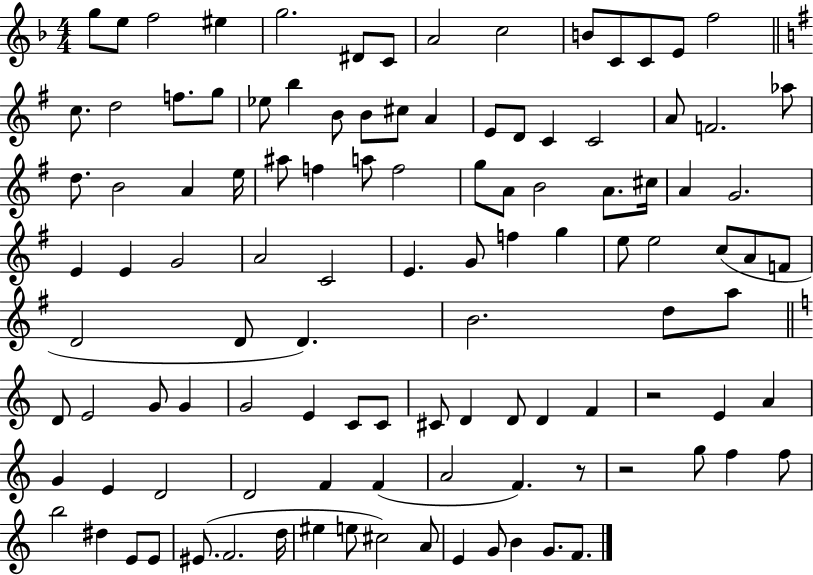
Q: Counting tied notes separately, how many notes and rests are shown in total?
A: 111